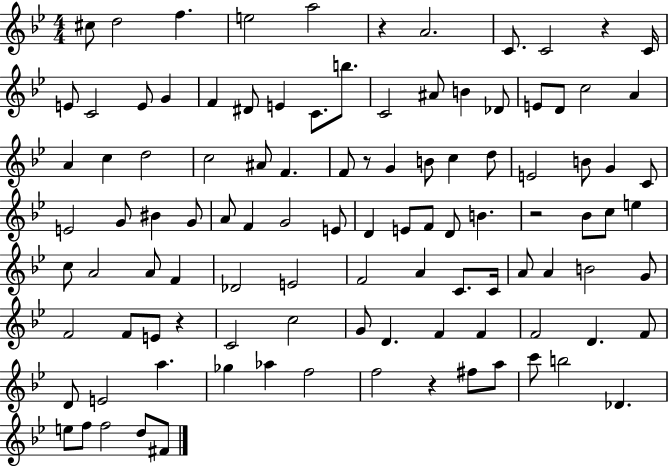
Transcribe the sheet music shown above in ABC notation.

X:1
T:
M:4/4
L:1/8
K:Bb
^c d4 f3 | =e4 a4 | z2 A6 | C3/2 C4 z2 C/2 |
=E C4 =E G2 | F2 ^D =E2 C3/2 =b3/2 | C4 ^A =B2 _D | =E D c4 A2 |
A2 c2 d4 | c4 ^A F3 | F z G2 =B c2 d | =E4 =B G2 C |
=E4 G ^B2 G | A F2 G4 =E | D2 =E F D =B3 | z4 B c =e2 |
c A4 A F2 | _D4 =E4 | F4 A2 C3/2 C/2 | A A2 =B4 G |
F4 F =E z2 | C4 c4 | G D3 F2 F2 | F4 D3 F |
D =E4 a3 | _g2 _a2 f4 | f4 z2 ^f a | c' =b4 _D3 |
=e f f4 d ^F |]